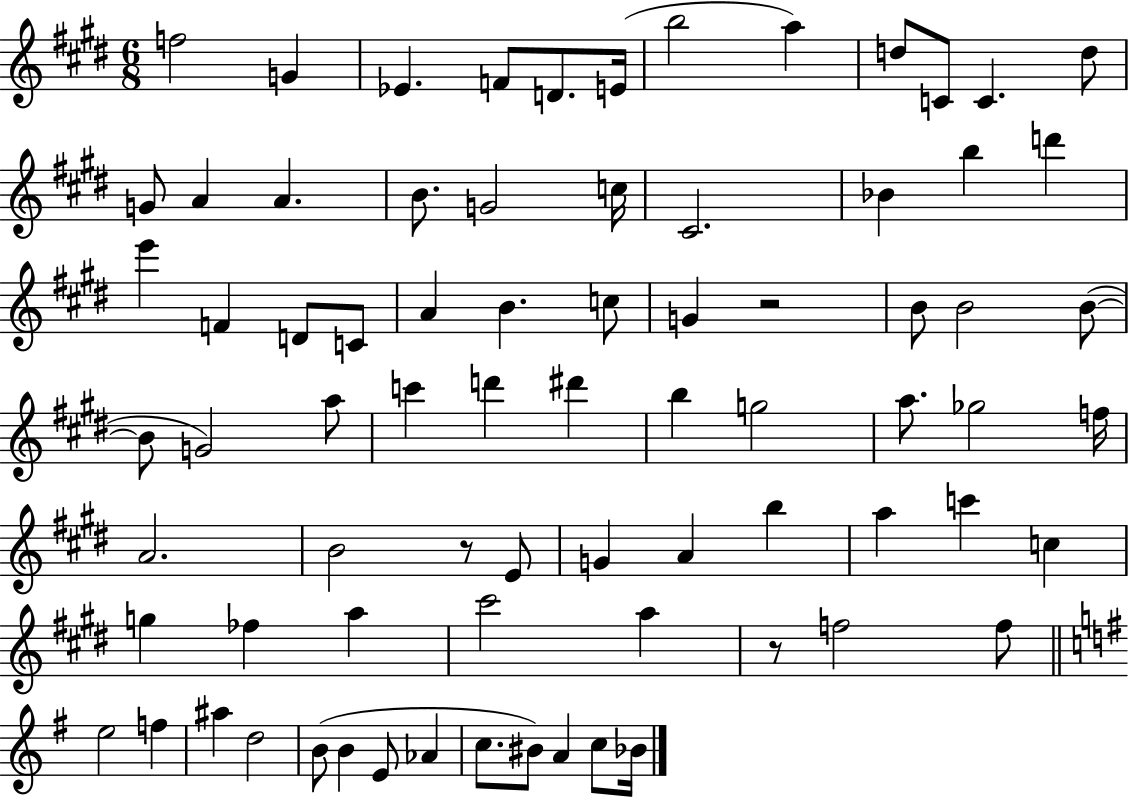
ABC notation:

X:1
T:
M:6/8
L:1/8
K:E
=f4 =G2 | _E3 =F =D3/2 (=E/2 | b4 a2) | =d =C =C3 =d |
=G A2 A3 | B3/2 =G4 =c/2 | C6 | _B2 =b2 =d'2 |
e'2 =F2 =D =C | A2 B3 =c | =G2 z4 | B B4 (B- |
B =G4) a | =c'2 =d'2 ^d'2 | b2 =g4 | a3/2 _g4 =f/2 |
A6 | B4 z E | =G2 A2 b2 | a2 =c'2 =c2 |
=g2 _f2 a2 | c'4 a2 | z =f4 =f ||
K:G
e4 =f2 | ^a2 d4 | (B B2 E _A2 | c3/2 ^B) A2 c _B/2 |]